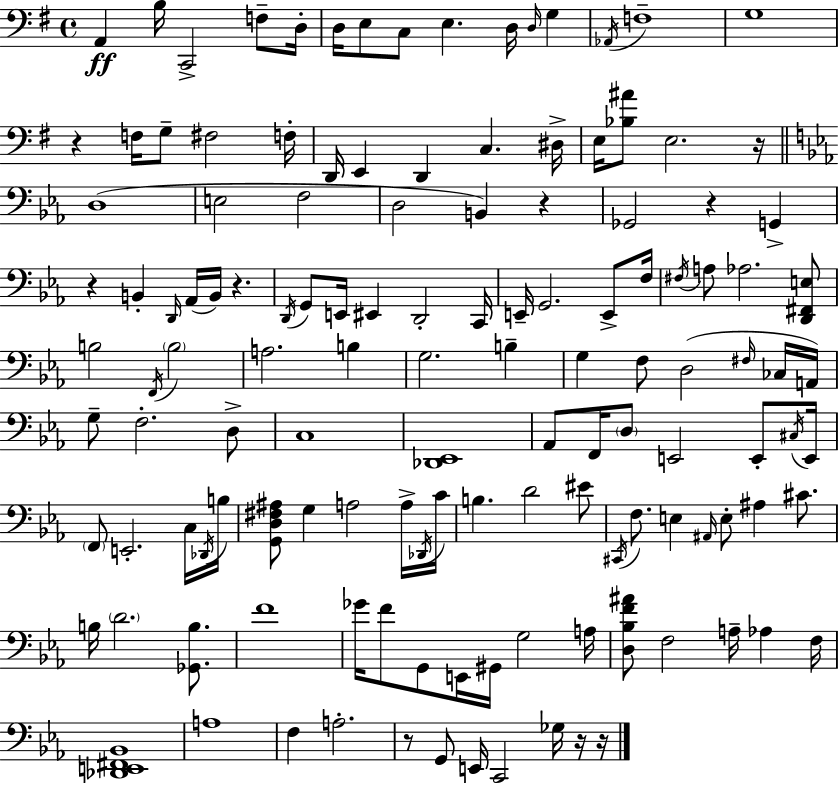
A2/q B3/s C2/h F3/e D3/s D3/s E3/e C3/e E3/q. D3/s {D3/s} G3/q {Ab2/s} F3/w G3/w R/q F3/s G3/e F#3/h F3/s D2/s E2/q D2/q C3/q. D#3/s E3/s [Bb3,A#4]/e E3/h. R/s D3/w E3/h F3/h D3/h B2/q R/q Gb2/h R/q G2/q R/q B2/q {D2/s} Ab2/s B2/s R/q. {D2/s} G2/e E2/s E#2/q D2/h C2/s E2/s G2/h. E2/e F3/s {F#3/s} A3/e Ab3/h. [D2,F#2,E3]/e B3/h {F2/s} B3/h A3/h. B3/q G3/h. B3/q G3/q F3/e D3/h {F#3/s} Cb3/s A2/s G3/e F3/h. D3/e C3/w [Db2,Eb2]/w Ab2/e F2/s D3/e E2/h E2/e {C#3/s} E2/s F2/e E2/h. C3/s {Db2/s} B3/s [G2,D3,F#3,A#3]/e G3/q A3/h A3/s {Db2/s} C4/s B3/q. D4/h E#4/e {C#2/s} F3/e. E3/q {A#2/s} E3/e A#3/q C#4/e. B3/s D4/h. [Gb2,B3]/e. F4/w Gb4/s F4/e G2/e E2/s G#2/s G3/h A3/s [D3,Bb3,F4,A#4]/e F3/h A3/s Ab3/q F3/s [Db2,E2,F#2,Bb2]/w A3/w F3/q A3/h. R/e G2/e E2/s C2/h Gb3/s R/s R/s